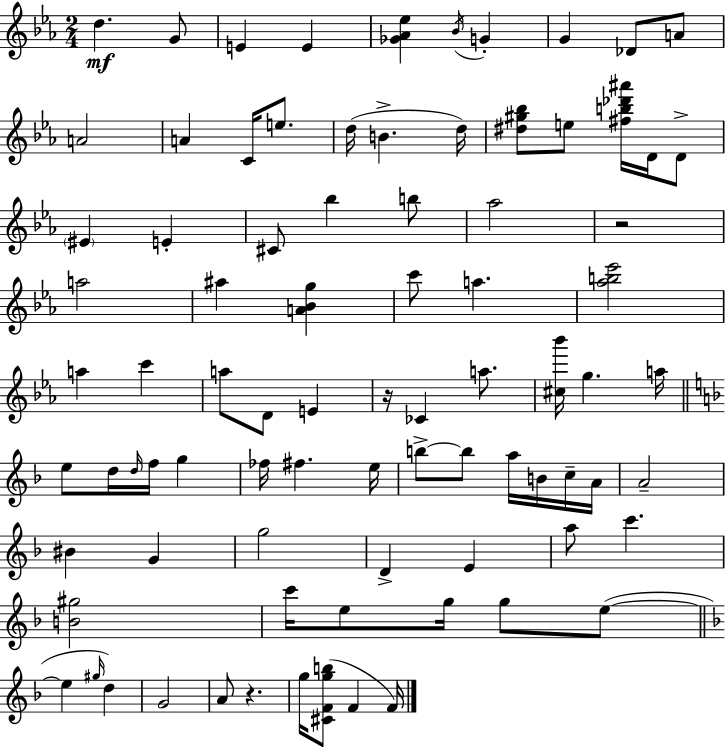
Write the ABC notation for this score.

X:1
T:
M:2/4
L:1/8
K:Cm
!mf!d3 G | =E2 =E2 | [_GAe]2 {/B/2} .=G2 | G2 _D =A |
=A4 | =A2 C/2 =e3/2 | (d/2 !accent!=B3 d/2) | [^d^gb] =e [^f=b_d'^a']/2 =D/2 !accent!=D |
^E2 .=E2 | ^C b2 =b | a4 | z4 |
=a4 | ^a2 [=ABg]2 | c' =a3 | [a=be']4 |
=a2 c'2 | =a D =E2 | z/2 _C2 =a3/2 | [^cb']/2 g3 =a/2 ||
K:F
e d/2 {d/2} f/2 g2 | _f/2 ^f3 e/2 | !accent!=b- =b a/2 =B/2 !tenuto!c/2 A/2 | !tenuto!A4 |
^B2 G2 | g4 | !accent!D2 E2 | a c'3 |
[=B^g]4 | c'/2 e g/2 g (e- ||
K:F
e2 {^g/2} d2) | G4 | A z3 | g/2 ([^CFg=b] F2 F/2) |]